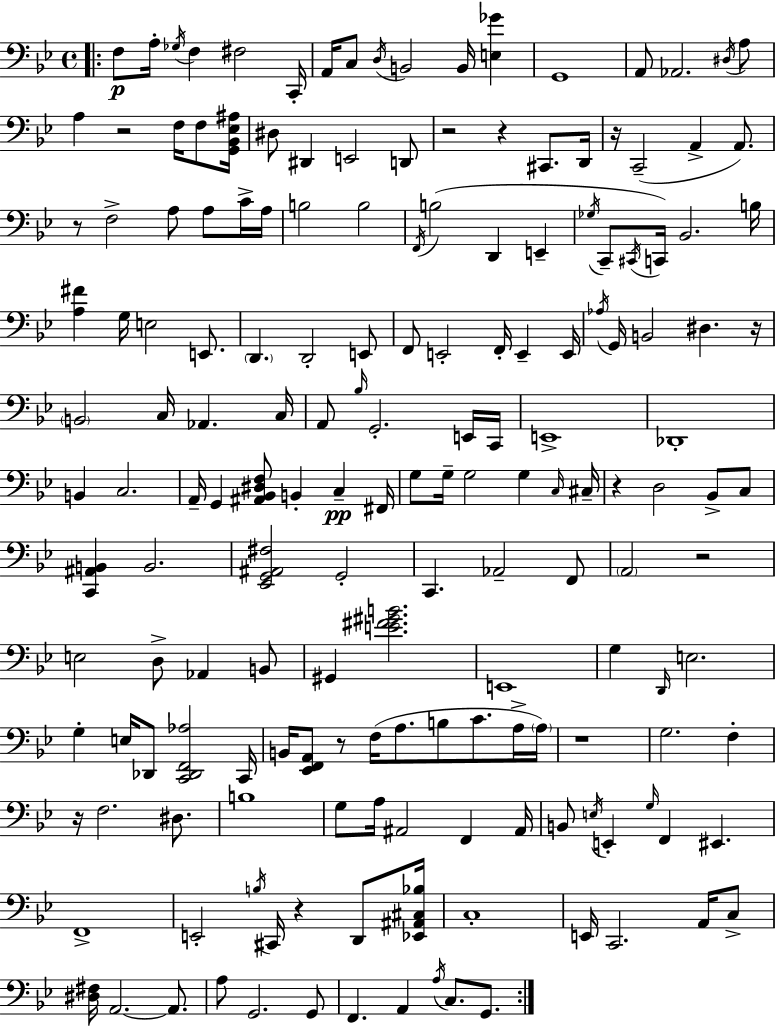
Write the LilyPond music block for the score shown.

{
  \clef bass
  \time 4/4
  \defaultTimeSignature
  \key bes \major
  \repeat volta 2 { \bar ".|:" f8\p a16-. \acciaccatura { ges16 } f4 fis2 c,16-. | a,16 c8 \acciaccatura { d16 } b,2 b,16 <e ges'>4 | g,1 | a,8 aes,2. \acciaccatura { dis16 } a8 | \break a4 r2 f16 f8 <g, bes, ees ais>16 | dis8 dis,4 e,2 d,8 | r2 r4 cis,8. d,16 | r16 c,2--( a,4-> a,8.) | \break r8 f2-> a8 a8 c'16-> a16 | b2 b2 | \acciaccatura { f,16 } b2( d,4 e,4-- | \acciaccatura { ges16 } c,8-- \acciaccatura { cis,16 }) c,16 bes,2. b16 | \break <a fis'>4 g16 e2 e,8. | \parenthesize d,4. d,2-. e,8 | f,8 e,2-. f,16-. e,4-- e,16 | \acciaccatura { aes16 } g,16 b,2 dis4. r16 | \break \parenthesize b,2 c16 aes,4. c16 | a,8 \grace { bes16 } g,2.-. e,16 c,16 | e,1-> | des,1-. | \break b,4 c2. | a,16-- g,4 <ais, bes, dis f>8 b,4-. c4--\pp fis,16 | g8 g16-- g2 g4 \grace { c16 } cis16-- | r4 d2 bes,8-> c8 | \break <c, ais, b,>4 b,2. | <ees, g, ais, fis>2 g,2-. | c,4. aes,2-- f,8 | \parenthesize a,2 r2 | \break e2 d8-> aes,4 b,8 | gis,4 <e' fis' gis' b'>2. | e,1 | g4 \grace { d,16 } e2. | \break g4-. e16 des,8 <c, des, f, aes>2 c,16 | b,16 <ees, f, a,>8 r8 f16( a8. b8 c'8. a16-> \parenthesize a16) | r1 | g2. f4-. | \break r16 f2. dis8. | b1 | g8 a16 ais,2 f,4 ais,16 | b,8 \acciaccatura { e16 } e,4-. \grace { g16 } f,4 eis,4. | \break f,1-> | e,2-. \acciaccatura { b16 } cis,16 r4 d,8 <ees, ais, cis bes>16 | c1-. | e,16 c,2. a,16 c8-> | \break <dis fis>16 a,2.~ a,8. | a8 g,2. g,8 | f,4. a,4 \acciaccatura { a16 } c8. g,8. | }
}